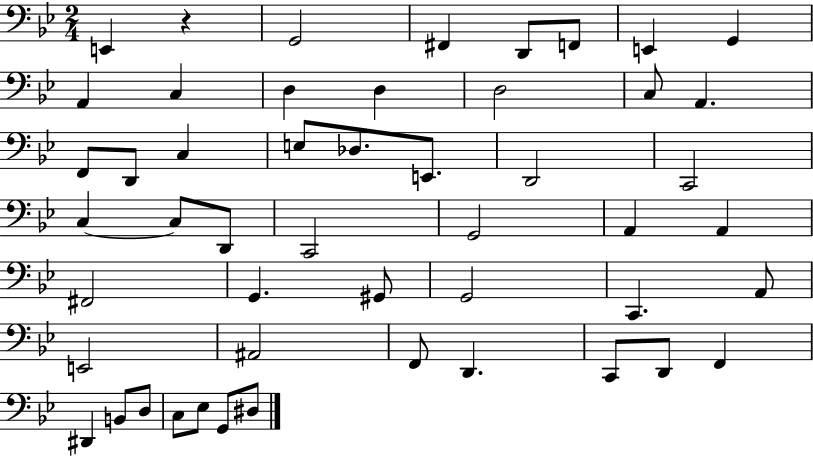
X:1
T:
M:2/4
L:1/8
K:Bb clef=bass
=E,,2 z2 | G,,4 | ^F,,2 D,, =F,, | =E,,2 G,,2 |
A,,2 C,2 | D,2 D,2 | D,4 | C, A,,3 |
F,, D,, C,2 | =E, _D,3/2 =E,,3/2 | D,,4 | C,,4 |
C,2- C, D,, | C,,4 | G,,4 | A,,2 A,,2 |
^F,,4 | G,,3 ^G,, | G,,4 | C,,3 A,, |
=E,,4 | ^A,,4 | F,, D,,3 | C,, D,, F,,2 |
^D,,2 =B,, =D, | C, E, G,, ^D, |]